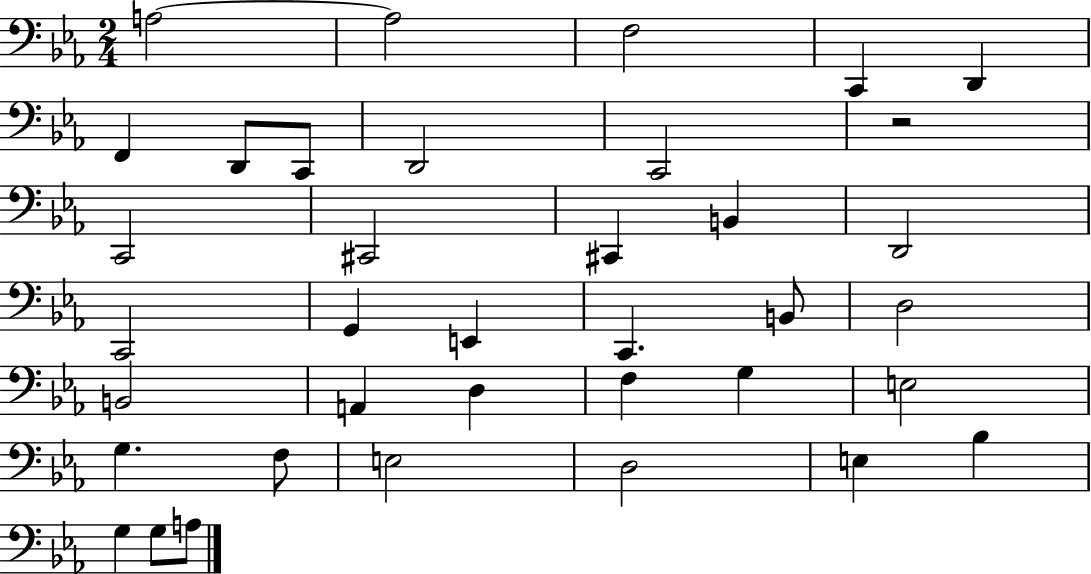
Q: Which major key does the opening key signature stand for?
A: Eb major